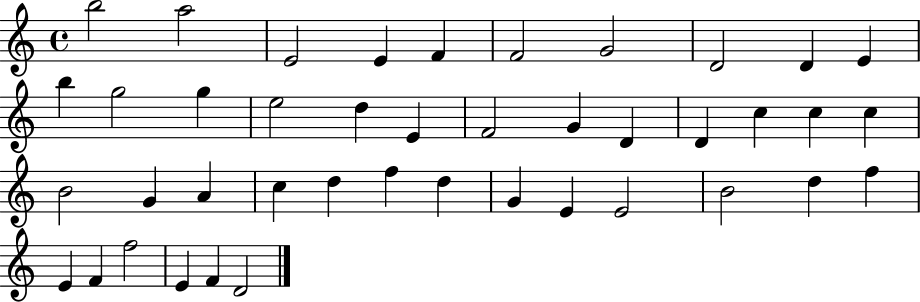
B5/h A5/h E4/h E4/q F4/q F4/h G4/h D4/h D4/q E4/q B5/q G5/h G5/q E5/h D5/q E4/q F4/h G4/q D4/q D4/q C5/q C5/q C5/q B4/h G4/q A4/q C5/q D5/q F5/q D5/q G4/q E4/q E4/h B4/h D5/q F5/q E4/q F4/q F5/h E4/q F4/q D4/h